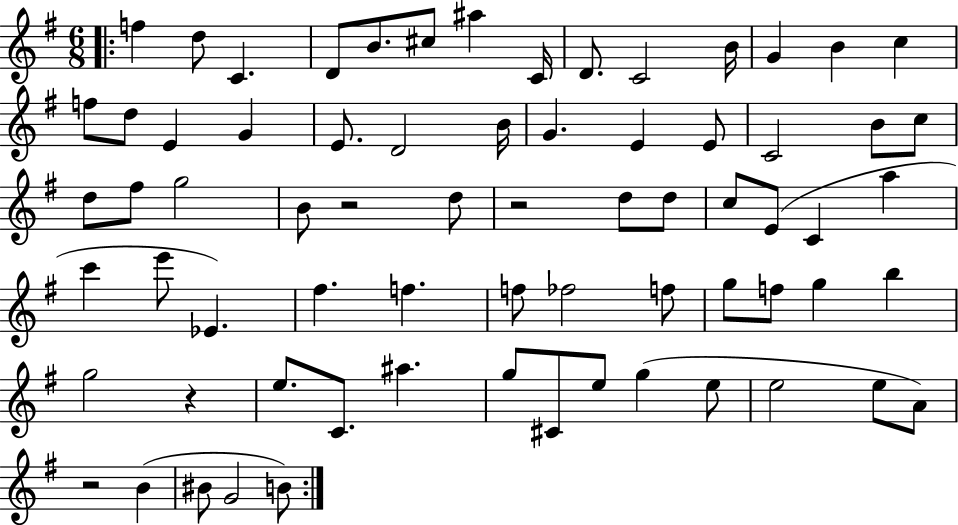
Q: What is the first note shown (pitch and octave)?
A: F5